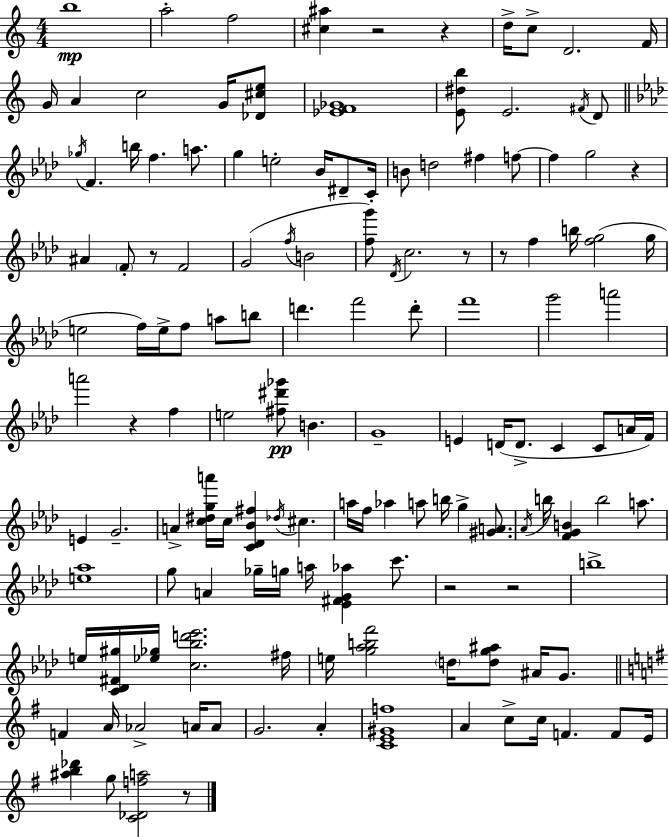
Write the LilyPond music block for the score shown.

{
  \clef treble
  \numericTimeSignature
  \time 4/4
  \key c \major
  b''1\mp | a''2-. f''2 | <cis'' ais''>4 r2 r4 | d''16-> c''8-> d'2. f'16 | \break g'16 a'4 c''2 g'16 <des' cis'' e''>8 | <ees' f' ges'>1 | <e' dis'' b''>8 e'2. \acciaccatura { fis'16 } d'8 | \bar "||" \break \key aes \major \acciaccatura { ges''16 } f'4. b''16 f''4. a''8. | g''4 e''2-. bes'16 dis'8-- c'16-. | b'8 d''2 fis''4 f''8~ | f''4 g''2 r4 | \break ais'4 \parenthesize f'8-. r8 f'2 | g'2( \acciaccatura { f''16 } b'2 | <f'' g'''>8) \acciaccatura { des'16 } c''2. r8 | r8 f''4 b''16 <f'' g''>2( g''16 | \break e''2 f''16) e''16-> f''8 a''8 b''8 | d'''4. f'''2 d'''8-. | f'''1 | g'''2 a'''2 | \break a'''2 r4 f''4 | e''2 <fis'' dis''' ges'''>8\pp b'4. | g'1-- | e'4 d'16( d'8.-> c'4 c'8 a'16 f'16) | \break e'4 g'2.-- | a'4-> <c'' dis'' g'' a'''>16 c''16 <c' des' bes' fis''>4 \acciaccatura { des''16 } cis''4. | a''16 f''16 aes''4 a''8 b''16 g''4-> <gis' a'>8. | \acciaccatura { aes'16 } b''16 <f' g' b'>4 b''2 a''8. | \break <e'' aes''>1 | g''8 a'4 ges''16-- g''16 a''16 <ees' fis' g' aes''>4 c'''8. | r2 r2 | b''1-> | \break e''16 <c' des' fis' gis''>16 <ees'' ges''>16 <c'' bes'' d''' ees'''>2. fis''16 | e''16 <g'' aes'' b'' f'''>2 \parenthesize d''16 <d'' g'' ais''>8 ais'16 g'8. | \bar "||" \break \key e \minor f'4 a'16 aes'2-> a'16 a'8 | g'2. a'4-. | <c' e' gis' f''>1 | a'4 c''8-> c''16 f'4. f'8 e'16 | \break <ais'' b'' des'''>4 g''8 <c' des' f'' a''>2 r8 | \bar "|."
}